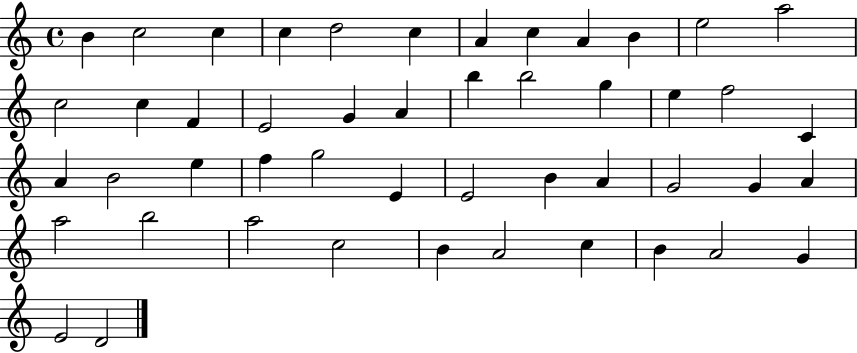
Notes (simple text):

B4/q C5/h C5/q C5/q D5/h C5/q A4/q C5/q A4/q B4/q E5/h A5/h C5/h C5/q F4/q E4/h G4/q A4/q B5/q B5/h G5/q E5/q F5/h C4/q A4/q B4/h E5/q F5/q G5/h E4/q E4/h B4/q A4/q G4/h G4/q A4/q A5/h B5/h A5/h C5/h B4/q A4/h C5/q B4/q A4/h G4/q E4/h D4/h